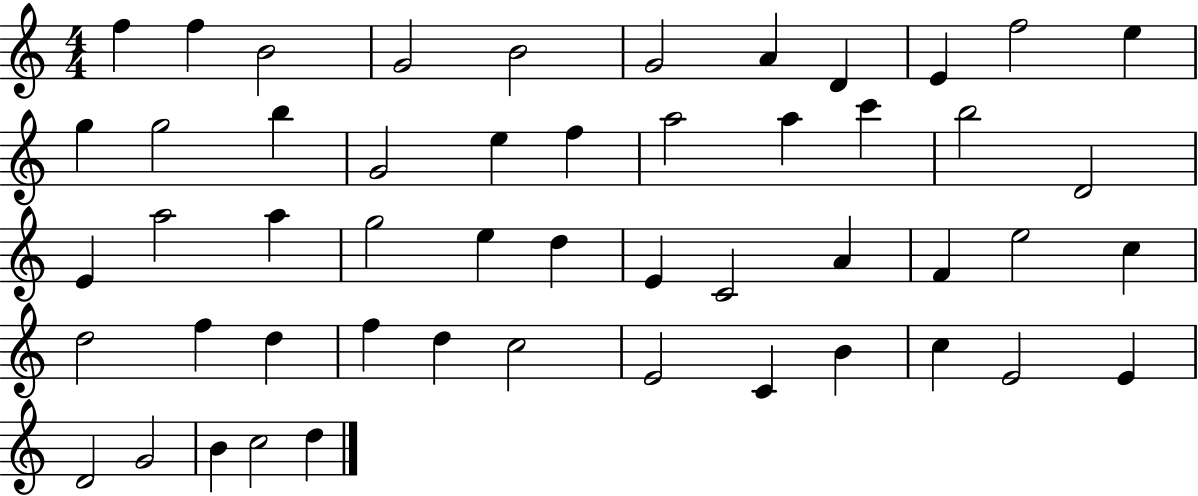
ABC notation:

X:1
T:
M:4/4
L:1/8
K:C
f2 f2 B4 | G4 B4 | G4 A2 D2 | E2 f4 e2 |
g2 g4 b2 | G4 e2 f2 | a4 a2 c'2 | b4 D4 |
E2 a4 a2 | g4 e2 d2 | E2 C4 A2 | F2 e4 c2 |
d4 f2 d2 | f2 d2 c4 | E4 C2 B2 | c2 E4 E2 |
D4 G4 | B2 c4 d2 |]